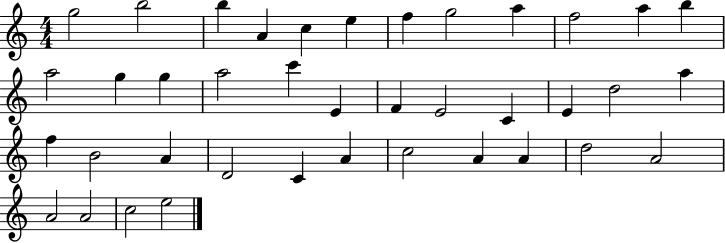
X:1
T:
M:4/4
L:1/8
K:C
g4 b4 | b2 A2 c2 e2 | f2 g4 a2 | f4 a2 b2 |
a4 g2 g2 | a4 c'2 E2 | F2 E4 C2 | E2 d4 a2 |
f2 B4 A2 | D4 C2 A2 | c4 A2 A2 | d4 A4 |
A4 A4 | c4 e4 |]